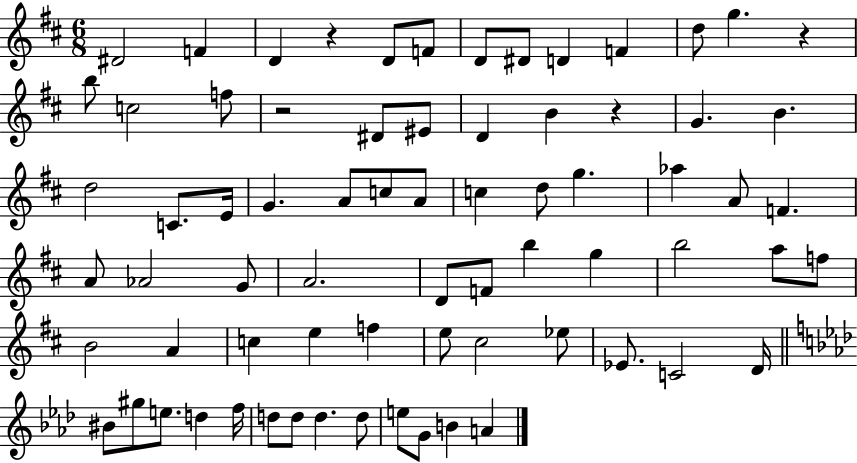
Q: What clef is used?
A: treble